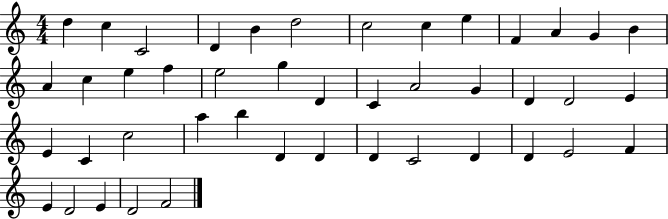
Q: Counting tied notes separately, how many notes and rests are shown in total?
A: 44